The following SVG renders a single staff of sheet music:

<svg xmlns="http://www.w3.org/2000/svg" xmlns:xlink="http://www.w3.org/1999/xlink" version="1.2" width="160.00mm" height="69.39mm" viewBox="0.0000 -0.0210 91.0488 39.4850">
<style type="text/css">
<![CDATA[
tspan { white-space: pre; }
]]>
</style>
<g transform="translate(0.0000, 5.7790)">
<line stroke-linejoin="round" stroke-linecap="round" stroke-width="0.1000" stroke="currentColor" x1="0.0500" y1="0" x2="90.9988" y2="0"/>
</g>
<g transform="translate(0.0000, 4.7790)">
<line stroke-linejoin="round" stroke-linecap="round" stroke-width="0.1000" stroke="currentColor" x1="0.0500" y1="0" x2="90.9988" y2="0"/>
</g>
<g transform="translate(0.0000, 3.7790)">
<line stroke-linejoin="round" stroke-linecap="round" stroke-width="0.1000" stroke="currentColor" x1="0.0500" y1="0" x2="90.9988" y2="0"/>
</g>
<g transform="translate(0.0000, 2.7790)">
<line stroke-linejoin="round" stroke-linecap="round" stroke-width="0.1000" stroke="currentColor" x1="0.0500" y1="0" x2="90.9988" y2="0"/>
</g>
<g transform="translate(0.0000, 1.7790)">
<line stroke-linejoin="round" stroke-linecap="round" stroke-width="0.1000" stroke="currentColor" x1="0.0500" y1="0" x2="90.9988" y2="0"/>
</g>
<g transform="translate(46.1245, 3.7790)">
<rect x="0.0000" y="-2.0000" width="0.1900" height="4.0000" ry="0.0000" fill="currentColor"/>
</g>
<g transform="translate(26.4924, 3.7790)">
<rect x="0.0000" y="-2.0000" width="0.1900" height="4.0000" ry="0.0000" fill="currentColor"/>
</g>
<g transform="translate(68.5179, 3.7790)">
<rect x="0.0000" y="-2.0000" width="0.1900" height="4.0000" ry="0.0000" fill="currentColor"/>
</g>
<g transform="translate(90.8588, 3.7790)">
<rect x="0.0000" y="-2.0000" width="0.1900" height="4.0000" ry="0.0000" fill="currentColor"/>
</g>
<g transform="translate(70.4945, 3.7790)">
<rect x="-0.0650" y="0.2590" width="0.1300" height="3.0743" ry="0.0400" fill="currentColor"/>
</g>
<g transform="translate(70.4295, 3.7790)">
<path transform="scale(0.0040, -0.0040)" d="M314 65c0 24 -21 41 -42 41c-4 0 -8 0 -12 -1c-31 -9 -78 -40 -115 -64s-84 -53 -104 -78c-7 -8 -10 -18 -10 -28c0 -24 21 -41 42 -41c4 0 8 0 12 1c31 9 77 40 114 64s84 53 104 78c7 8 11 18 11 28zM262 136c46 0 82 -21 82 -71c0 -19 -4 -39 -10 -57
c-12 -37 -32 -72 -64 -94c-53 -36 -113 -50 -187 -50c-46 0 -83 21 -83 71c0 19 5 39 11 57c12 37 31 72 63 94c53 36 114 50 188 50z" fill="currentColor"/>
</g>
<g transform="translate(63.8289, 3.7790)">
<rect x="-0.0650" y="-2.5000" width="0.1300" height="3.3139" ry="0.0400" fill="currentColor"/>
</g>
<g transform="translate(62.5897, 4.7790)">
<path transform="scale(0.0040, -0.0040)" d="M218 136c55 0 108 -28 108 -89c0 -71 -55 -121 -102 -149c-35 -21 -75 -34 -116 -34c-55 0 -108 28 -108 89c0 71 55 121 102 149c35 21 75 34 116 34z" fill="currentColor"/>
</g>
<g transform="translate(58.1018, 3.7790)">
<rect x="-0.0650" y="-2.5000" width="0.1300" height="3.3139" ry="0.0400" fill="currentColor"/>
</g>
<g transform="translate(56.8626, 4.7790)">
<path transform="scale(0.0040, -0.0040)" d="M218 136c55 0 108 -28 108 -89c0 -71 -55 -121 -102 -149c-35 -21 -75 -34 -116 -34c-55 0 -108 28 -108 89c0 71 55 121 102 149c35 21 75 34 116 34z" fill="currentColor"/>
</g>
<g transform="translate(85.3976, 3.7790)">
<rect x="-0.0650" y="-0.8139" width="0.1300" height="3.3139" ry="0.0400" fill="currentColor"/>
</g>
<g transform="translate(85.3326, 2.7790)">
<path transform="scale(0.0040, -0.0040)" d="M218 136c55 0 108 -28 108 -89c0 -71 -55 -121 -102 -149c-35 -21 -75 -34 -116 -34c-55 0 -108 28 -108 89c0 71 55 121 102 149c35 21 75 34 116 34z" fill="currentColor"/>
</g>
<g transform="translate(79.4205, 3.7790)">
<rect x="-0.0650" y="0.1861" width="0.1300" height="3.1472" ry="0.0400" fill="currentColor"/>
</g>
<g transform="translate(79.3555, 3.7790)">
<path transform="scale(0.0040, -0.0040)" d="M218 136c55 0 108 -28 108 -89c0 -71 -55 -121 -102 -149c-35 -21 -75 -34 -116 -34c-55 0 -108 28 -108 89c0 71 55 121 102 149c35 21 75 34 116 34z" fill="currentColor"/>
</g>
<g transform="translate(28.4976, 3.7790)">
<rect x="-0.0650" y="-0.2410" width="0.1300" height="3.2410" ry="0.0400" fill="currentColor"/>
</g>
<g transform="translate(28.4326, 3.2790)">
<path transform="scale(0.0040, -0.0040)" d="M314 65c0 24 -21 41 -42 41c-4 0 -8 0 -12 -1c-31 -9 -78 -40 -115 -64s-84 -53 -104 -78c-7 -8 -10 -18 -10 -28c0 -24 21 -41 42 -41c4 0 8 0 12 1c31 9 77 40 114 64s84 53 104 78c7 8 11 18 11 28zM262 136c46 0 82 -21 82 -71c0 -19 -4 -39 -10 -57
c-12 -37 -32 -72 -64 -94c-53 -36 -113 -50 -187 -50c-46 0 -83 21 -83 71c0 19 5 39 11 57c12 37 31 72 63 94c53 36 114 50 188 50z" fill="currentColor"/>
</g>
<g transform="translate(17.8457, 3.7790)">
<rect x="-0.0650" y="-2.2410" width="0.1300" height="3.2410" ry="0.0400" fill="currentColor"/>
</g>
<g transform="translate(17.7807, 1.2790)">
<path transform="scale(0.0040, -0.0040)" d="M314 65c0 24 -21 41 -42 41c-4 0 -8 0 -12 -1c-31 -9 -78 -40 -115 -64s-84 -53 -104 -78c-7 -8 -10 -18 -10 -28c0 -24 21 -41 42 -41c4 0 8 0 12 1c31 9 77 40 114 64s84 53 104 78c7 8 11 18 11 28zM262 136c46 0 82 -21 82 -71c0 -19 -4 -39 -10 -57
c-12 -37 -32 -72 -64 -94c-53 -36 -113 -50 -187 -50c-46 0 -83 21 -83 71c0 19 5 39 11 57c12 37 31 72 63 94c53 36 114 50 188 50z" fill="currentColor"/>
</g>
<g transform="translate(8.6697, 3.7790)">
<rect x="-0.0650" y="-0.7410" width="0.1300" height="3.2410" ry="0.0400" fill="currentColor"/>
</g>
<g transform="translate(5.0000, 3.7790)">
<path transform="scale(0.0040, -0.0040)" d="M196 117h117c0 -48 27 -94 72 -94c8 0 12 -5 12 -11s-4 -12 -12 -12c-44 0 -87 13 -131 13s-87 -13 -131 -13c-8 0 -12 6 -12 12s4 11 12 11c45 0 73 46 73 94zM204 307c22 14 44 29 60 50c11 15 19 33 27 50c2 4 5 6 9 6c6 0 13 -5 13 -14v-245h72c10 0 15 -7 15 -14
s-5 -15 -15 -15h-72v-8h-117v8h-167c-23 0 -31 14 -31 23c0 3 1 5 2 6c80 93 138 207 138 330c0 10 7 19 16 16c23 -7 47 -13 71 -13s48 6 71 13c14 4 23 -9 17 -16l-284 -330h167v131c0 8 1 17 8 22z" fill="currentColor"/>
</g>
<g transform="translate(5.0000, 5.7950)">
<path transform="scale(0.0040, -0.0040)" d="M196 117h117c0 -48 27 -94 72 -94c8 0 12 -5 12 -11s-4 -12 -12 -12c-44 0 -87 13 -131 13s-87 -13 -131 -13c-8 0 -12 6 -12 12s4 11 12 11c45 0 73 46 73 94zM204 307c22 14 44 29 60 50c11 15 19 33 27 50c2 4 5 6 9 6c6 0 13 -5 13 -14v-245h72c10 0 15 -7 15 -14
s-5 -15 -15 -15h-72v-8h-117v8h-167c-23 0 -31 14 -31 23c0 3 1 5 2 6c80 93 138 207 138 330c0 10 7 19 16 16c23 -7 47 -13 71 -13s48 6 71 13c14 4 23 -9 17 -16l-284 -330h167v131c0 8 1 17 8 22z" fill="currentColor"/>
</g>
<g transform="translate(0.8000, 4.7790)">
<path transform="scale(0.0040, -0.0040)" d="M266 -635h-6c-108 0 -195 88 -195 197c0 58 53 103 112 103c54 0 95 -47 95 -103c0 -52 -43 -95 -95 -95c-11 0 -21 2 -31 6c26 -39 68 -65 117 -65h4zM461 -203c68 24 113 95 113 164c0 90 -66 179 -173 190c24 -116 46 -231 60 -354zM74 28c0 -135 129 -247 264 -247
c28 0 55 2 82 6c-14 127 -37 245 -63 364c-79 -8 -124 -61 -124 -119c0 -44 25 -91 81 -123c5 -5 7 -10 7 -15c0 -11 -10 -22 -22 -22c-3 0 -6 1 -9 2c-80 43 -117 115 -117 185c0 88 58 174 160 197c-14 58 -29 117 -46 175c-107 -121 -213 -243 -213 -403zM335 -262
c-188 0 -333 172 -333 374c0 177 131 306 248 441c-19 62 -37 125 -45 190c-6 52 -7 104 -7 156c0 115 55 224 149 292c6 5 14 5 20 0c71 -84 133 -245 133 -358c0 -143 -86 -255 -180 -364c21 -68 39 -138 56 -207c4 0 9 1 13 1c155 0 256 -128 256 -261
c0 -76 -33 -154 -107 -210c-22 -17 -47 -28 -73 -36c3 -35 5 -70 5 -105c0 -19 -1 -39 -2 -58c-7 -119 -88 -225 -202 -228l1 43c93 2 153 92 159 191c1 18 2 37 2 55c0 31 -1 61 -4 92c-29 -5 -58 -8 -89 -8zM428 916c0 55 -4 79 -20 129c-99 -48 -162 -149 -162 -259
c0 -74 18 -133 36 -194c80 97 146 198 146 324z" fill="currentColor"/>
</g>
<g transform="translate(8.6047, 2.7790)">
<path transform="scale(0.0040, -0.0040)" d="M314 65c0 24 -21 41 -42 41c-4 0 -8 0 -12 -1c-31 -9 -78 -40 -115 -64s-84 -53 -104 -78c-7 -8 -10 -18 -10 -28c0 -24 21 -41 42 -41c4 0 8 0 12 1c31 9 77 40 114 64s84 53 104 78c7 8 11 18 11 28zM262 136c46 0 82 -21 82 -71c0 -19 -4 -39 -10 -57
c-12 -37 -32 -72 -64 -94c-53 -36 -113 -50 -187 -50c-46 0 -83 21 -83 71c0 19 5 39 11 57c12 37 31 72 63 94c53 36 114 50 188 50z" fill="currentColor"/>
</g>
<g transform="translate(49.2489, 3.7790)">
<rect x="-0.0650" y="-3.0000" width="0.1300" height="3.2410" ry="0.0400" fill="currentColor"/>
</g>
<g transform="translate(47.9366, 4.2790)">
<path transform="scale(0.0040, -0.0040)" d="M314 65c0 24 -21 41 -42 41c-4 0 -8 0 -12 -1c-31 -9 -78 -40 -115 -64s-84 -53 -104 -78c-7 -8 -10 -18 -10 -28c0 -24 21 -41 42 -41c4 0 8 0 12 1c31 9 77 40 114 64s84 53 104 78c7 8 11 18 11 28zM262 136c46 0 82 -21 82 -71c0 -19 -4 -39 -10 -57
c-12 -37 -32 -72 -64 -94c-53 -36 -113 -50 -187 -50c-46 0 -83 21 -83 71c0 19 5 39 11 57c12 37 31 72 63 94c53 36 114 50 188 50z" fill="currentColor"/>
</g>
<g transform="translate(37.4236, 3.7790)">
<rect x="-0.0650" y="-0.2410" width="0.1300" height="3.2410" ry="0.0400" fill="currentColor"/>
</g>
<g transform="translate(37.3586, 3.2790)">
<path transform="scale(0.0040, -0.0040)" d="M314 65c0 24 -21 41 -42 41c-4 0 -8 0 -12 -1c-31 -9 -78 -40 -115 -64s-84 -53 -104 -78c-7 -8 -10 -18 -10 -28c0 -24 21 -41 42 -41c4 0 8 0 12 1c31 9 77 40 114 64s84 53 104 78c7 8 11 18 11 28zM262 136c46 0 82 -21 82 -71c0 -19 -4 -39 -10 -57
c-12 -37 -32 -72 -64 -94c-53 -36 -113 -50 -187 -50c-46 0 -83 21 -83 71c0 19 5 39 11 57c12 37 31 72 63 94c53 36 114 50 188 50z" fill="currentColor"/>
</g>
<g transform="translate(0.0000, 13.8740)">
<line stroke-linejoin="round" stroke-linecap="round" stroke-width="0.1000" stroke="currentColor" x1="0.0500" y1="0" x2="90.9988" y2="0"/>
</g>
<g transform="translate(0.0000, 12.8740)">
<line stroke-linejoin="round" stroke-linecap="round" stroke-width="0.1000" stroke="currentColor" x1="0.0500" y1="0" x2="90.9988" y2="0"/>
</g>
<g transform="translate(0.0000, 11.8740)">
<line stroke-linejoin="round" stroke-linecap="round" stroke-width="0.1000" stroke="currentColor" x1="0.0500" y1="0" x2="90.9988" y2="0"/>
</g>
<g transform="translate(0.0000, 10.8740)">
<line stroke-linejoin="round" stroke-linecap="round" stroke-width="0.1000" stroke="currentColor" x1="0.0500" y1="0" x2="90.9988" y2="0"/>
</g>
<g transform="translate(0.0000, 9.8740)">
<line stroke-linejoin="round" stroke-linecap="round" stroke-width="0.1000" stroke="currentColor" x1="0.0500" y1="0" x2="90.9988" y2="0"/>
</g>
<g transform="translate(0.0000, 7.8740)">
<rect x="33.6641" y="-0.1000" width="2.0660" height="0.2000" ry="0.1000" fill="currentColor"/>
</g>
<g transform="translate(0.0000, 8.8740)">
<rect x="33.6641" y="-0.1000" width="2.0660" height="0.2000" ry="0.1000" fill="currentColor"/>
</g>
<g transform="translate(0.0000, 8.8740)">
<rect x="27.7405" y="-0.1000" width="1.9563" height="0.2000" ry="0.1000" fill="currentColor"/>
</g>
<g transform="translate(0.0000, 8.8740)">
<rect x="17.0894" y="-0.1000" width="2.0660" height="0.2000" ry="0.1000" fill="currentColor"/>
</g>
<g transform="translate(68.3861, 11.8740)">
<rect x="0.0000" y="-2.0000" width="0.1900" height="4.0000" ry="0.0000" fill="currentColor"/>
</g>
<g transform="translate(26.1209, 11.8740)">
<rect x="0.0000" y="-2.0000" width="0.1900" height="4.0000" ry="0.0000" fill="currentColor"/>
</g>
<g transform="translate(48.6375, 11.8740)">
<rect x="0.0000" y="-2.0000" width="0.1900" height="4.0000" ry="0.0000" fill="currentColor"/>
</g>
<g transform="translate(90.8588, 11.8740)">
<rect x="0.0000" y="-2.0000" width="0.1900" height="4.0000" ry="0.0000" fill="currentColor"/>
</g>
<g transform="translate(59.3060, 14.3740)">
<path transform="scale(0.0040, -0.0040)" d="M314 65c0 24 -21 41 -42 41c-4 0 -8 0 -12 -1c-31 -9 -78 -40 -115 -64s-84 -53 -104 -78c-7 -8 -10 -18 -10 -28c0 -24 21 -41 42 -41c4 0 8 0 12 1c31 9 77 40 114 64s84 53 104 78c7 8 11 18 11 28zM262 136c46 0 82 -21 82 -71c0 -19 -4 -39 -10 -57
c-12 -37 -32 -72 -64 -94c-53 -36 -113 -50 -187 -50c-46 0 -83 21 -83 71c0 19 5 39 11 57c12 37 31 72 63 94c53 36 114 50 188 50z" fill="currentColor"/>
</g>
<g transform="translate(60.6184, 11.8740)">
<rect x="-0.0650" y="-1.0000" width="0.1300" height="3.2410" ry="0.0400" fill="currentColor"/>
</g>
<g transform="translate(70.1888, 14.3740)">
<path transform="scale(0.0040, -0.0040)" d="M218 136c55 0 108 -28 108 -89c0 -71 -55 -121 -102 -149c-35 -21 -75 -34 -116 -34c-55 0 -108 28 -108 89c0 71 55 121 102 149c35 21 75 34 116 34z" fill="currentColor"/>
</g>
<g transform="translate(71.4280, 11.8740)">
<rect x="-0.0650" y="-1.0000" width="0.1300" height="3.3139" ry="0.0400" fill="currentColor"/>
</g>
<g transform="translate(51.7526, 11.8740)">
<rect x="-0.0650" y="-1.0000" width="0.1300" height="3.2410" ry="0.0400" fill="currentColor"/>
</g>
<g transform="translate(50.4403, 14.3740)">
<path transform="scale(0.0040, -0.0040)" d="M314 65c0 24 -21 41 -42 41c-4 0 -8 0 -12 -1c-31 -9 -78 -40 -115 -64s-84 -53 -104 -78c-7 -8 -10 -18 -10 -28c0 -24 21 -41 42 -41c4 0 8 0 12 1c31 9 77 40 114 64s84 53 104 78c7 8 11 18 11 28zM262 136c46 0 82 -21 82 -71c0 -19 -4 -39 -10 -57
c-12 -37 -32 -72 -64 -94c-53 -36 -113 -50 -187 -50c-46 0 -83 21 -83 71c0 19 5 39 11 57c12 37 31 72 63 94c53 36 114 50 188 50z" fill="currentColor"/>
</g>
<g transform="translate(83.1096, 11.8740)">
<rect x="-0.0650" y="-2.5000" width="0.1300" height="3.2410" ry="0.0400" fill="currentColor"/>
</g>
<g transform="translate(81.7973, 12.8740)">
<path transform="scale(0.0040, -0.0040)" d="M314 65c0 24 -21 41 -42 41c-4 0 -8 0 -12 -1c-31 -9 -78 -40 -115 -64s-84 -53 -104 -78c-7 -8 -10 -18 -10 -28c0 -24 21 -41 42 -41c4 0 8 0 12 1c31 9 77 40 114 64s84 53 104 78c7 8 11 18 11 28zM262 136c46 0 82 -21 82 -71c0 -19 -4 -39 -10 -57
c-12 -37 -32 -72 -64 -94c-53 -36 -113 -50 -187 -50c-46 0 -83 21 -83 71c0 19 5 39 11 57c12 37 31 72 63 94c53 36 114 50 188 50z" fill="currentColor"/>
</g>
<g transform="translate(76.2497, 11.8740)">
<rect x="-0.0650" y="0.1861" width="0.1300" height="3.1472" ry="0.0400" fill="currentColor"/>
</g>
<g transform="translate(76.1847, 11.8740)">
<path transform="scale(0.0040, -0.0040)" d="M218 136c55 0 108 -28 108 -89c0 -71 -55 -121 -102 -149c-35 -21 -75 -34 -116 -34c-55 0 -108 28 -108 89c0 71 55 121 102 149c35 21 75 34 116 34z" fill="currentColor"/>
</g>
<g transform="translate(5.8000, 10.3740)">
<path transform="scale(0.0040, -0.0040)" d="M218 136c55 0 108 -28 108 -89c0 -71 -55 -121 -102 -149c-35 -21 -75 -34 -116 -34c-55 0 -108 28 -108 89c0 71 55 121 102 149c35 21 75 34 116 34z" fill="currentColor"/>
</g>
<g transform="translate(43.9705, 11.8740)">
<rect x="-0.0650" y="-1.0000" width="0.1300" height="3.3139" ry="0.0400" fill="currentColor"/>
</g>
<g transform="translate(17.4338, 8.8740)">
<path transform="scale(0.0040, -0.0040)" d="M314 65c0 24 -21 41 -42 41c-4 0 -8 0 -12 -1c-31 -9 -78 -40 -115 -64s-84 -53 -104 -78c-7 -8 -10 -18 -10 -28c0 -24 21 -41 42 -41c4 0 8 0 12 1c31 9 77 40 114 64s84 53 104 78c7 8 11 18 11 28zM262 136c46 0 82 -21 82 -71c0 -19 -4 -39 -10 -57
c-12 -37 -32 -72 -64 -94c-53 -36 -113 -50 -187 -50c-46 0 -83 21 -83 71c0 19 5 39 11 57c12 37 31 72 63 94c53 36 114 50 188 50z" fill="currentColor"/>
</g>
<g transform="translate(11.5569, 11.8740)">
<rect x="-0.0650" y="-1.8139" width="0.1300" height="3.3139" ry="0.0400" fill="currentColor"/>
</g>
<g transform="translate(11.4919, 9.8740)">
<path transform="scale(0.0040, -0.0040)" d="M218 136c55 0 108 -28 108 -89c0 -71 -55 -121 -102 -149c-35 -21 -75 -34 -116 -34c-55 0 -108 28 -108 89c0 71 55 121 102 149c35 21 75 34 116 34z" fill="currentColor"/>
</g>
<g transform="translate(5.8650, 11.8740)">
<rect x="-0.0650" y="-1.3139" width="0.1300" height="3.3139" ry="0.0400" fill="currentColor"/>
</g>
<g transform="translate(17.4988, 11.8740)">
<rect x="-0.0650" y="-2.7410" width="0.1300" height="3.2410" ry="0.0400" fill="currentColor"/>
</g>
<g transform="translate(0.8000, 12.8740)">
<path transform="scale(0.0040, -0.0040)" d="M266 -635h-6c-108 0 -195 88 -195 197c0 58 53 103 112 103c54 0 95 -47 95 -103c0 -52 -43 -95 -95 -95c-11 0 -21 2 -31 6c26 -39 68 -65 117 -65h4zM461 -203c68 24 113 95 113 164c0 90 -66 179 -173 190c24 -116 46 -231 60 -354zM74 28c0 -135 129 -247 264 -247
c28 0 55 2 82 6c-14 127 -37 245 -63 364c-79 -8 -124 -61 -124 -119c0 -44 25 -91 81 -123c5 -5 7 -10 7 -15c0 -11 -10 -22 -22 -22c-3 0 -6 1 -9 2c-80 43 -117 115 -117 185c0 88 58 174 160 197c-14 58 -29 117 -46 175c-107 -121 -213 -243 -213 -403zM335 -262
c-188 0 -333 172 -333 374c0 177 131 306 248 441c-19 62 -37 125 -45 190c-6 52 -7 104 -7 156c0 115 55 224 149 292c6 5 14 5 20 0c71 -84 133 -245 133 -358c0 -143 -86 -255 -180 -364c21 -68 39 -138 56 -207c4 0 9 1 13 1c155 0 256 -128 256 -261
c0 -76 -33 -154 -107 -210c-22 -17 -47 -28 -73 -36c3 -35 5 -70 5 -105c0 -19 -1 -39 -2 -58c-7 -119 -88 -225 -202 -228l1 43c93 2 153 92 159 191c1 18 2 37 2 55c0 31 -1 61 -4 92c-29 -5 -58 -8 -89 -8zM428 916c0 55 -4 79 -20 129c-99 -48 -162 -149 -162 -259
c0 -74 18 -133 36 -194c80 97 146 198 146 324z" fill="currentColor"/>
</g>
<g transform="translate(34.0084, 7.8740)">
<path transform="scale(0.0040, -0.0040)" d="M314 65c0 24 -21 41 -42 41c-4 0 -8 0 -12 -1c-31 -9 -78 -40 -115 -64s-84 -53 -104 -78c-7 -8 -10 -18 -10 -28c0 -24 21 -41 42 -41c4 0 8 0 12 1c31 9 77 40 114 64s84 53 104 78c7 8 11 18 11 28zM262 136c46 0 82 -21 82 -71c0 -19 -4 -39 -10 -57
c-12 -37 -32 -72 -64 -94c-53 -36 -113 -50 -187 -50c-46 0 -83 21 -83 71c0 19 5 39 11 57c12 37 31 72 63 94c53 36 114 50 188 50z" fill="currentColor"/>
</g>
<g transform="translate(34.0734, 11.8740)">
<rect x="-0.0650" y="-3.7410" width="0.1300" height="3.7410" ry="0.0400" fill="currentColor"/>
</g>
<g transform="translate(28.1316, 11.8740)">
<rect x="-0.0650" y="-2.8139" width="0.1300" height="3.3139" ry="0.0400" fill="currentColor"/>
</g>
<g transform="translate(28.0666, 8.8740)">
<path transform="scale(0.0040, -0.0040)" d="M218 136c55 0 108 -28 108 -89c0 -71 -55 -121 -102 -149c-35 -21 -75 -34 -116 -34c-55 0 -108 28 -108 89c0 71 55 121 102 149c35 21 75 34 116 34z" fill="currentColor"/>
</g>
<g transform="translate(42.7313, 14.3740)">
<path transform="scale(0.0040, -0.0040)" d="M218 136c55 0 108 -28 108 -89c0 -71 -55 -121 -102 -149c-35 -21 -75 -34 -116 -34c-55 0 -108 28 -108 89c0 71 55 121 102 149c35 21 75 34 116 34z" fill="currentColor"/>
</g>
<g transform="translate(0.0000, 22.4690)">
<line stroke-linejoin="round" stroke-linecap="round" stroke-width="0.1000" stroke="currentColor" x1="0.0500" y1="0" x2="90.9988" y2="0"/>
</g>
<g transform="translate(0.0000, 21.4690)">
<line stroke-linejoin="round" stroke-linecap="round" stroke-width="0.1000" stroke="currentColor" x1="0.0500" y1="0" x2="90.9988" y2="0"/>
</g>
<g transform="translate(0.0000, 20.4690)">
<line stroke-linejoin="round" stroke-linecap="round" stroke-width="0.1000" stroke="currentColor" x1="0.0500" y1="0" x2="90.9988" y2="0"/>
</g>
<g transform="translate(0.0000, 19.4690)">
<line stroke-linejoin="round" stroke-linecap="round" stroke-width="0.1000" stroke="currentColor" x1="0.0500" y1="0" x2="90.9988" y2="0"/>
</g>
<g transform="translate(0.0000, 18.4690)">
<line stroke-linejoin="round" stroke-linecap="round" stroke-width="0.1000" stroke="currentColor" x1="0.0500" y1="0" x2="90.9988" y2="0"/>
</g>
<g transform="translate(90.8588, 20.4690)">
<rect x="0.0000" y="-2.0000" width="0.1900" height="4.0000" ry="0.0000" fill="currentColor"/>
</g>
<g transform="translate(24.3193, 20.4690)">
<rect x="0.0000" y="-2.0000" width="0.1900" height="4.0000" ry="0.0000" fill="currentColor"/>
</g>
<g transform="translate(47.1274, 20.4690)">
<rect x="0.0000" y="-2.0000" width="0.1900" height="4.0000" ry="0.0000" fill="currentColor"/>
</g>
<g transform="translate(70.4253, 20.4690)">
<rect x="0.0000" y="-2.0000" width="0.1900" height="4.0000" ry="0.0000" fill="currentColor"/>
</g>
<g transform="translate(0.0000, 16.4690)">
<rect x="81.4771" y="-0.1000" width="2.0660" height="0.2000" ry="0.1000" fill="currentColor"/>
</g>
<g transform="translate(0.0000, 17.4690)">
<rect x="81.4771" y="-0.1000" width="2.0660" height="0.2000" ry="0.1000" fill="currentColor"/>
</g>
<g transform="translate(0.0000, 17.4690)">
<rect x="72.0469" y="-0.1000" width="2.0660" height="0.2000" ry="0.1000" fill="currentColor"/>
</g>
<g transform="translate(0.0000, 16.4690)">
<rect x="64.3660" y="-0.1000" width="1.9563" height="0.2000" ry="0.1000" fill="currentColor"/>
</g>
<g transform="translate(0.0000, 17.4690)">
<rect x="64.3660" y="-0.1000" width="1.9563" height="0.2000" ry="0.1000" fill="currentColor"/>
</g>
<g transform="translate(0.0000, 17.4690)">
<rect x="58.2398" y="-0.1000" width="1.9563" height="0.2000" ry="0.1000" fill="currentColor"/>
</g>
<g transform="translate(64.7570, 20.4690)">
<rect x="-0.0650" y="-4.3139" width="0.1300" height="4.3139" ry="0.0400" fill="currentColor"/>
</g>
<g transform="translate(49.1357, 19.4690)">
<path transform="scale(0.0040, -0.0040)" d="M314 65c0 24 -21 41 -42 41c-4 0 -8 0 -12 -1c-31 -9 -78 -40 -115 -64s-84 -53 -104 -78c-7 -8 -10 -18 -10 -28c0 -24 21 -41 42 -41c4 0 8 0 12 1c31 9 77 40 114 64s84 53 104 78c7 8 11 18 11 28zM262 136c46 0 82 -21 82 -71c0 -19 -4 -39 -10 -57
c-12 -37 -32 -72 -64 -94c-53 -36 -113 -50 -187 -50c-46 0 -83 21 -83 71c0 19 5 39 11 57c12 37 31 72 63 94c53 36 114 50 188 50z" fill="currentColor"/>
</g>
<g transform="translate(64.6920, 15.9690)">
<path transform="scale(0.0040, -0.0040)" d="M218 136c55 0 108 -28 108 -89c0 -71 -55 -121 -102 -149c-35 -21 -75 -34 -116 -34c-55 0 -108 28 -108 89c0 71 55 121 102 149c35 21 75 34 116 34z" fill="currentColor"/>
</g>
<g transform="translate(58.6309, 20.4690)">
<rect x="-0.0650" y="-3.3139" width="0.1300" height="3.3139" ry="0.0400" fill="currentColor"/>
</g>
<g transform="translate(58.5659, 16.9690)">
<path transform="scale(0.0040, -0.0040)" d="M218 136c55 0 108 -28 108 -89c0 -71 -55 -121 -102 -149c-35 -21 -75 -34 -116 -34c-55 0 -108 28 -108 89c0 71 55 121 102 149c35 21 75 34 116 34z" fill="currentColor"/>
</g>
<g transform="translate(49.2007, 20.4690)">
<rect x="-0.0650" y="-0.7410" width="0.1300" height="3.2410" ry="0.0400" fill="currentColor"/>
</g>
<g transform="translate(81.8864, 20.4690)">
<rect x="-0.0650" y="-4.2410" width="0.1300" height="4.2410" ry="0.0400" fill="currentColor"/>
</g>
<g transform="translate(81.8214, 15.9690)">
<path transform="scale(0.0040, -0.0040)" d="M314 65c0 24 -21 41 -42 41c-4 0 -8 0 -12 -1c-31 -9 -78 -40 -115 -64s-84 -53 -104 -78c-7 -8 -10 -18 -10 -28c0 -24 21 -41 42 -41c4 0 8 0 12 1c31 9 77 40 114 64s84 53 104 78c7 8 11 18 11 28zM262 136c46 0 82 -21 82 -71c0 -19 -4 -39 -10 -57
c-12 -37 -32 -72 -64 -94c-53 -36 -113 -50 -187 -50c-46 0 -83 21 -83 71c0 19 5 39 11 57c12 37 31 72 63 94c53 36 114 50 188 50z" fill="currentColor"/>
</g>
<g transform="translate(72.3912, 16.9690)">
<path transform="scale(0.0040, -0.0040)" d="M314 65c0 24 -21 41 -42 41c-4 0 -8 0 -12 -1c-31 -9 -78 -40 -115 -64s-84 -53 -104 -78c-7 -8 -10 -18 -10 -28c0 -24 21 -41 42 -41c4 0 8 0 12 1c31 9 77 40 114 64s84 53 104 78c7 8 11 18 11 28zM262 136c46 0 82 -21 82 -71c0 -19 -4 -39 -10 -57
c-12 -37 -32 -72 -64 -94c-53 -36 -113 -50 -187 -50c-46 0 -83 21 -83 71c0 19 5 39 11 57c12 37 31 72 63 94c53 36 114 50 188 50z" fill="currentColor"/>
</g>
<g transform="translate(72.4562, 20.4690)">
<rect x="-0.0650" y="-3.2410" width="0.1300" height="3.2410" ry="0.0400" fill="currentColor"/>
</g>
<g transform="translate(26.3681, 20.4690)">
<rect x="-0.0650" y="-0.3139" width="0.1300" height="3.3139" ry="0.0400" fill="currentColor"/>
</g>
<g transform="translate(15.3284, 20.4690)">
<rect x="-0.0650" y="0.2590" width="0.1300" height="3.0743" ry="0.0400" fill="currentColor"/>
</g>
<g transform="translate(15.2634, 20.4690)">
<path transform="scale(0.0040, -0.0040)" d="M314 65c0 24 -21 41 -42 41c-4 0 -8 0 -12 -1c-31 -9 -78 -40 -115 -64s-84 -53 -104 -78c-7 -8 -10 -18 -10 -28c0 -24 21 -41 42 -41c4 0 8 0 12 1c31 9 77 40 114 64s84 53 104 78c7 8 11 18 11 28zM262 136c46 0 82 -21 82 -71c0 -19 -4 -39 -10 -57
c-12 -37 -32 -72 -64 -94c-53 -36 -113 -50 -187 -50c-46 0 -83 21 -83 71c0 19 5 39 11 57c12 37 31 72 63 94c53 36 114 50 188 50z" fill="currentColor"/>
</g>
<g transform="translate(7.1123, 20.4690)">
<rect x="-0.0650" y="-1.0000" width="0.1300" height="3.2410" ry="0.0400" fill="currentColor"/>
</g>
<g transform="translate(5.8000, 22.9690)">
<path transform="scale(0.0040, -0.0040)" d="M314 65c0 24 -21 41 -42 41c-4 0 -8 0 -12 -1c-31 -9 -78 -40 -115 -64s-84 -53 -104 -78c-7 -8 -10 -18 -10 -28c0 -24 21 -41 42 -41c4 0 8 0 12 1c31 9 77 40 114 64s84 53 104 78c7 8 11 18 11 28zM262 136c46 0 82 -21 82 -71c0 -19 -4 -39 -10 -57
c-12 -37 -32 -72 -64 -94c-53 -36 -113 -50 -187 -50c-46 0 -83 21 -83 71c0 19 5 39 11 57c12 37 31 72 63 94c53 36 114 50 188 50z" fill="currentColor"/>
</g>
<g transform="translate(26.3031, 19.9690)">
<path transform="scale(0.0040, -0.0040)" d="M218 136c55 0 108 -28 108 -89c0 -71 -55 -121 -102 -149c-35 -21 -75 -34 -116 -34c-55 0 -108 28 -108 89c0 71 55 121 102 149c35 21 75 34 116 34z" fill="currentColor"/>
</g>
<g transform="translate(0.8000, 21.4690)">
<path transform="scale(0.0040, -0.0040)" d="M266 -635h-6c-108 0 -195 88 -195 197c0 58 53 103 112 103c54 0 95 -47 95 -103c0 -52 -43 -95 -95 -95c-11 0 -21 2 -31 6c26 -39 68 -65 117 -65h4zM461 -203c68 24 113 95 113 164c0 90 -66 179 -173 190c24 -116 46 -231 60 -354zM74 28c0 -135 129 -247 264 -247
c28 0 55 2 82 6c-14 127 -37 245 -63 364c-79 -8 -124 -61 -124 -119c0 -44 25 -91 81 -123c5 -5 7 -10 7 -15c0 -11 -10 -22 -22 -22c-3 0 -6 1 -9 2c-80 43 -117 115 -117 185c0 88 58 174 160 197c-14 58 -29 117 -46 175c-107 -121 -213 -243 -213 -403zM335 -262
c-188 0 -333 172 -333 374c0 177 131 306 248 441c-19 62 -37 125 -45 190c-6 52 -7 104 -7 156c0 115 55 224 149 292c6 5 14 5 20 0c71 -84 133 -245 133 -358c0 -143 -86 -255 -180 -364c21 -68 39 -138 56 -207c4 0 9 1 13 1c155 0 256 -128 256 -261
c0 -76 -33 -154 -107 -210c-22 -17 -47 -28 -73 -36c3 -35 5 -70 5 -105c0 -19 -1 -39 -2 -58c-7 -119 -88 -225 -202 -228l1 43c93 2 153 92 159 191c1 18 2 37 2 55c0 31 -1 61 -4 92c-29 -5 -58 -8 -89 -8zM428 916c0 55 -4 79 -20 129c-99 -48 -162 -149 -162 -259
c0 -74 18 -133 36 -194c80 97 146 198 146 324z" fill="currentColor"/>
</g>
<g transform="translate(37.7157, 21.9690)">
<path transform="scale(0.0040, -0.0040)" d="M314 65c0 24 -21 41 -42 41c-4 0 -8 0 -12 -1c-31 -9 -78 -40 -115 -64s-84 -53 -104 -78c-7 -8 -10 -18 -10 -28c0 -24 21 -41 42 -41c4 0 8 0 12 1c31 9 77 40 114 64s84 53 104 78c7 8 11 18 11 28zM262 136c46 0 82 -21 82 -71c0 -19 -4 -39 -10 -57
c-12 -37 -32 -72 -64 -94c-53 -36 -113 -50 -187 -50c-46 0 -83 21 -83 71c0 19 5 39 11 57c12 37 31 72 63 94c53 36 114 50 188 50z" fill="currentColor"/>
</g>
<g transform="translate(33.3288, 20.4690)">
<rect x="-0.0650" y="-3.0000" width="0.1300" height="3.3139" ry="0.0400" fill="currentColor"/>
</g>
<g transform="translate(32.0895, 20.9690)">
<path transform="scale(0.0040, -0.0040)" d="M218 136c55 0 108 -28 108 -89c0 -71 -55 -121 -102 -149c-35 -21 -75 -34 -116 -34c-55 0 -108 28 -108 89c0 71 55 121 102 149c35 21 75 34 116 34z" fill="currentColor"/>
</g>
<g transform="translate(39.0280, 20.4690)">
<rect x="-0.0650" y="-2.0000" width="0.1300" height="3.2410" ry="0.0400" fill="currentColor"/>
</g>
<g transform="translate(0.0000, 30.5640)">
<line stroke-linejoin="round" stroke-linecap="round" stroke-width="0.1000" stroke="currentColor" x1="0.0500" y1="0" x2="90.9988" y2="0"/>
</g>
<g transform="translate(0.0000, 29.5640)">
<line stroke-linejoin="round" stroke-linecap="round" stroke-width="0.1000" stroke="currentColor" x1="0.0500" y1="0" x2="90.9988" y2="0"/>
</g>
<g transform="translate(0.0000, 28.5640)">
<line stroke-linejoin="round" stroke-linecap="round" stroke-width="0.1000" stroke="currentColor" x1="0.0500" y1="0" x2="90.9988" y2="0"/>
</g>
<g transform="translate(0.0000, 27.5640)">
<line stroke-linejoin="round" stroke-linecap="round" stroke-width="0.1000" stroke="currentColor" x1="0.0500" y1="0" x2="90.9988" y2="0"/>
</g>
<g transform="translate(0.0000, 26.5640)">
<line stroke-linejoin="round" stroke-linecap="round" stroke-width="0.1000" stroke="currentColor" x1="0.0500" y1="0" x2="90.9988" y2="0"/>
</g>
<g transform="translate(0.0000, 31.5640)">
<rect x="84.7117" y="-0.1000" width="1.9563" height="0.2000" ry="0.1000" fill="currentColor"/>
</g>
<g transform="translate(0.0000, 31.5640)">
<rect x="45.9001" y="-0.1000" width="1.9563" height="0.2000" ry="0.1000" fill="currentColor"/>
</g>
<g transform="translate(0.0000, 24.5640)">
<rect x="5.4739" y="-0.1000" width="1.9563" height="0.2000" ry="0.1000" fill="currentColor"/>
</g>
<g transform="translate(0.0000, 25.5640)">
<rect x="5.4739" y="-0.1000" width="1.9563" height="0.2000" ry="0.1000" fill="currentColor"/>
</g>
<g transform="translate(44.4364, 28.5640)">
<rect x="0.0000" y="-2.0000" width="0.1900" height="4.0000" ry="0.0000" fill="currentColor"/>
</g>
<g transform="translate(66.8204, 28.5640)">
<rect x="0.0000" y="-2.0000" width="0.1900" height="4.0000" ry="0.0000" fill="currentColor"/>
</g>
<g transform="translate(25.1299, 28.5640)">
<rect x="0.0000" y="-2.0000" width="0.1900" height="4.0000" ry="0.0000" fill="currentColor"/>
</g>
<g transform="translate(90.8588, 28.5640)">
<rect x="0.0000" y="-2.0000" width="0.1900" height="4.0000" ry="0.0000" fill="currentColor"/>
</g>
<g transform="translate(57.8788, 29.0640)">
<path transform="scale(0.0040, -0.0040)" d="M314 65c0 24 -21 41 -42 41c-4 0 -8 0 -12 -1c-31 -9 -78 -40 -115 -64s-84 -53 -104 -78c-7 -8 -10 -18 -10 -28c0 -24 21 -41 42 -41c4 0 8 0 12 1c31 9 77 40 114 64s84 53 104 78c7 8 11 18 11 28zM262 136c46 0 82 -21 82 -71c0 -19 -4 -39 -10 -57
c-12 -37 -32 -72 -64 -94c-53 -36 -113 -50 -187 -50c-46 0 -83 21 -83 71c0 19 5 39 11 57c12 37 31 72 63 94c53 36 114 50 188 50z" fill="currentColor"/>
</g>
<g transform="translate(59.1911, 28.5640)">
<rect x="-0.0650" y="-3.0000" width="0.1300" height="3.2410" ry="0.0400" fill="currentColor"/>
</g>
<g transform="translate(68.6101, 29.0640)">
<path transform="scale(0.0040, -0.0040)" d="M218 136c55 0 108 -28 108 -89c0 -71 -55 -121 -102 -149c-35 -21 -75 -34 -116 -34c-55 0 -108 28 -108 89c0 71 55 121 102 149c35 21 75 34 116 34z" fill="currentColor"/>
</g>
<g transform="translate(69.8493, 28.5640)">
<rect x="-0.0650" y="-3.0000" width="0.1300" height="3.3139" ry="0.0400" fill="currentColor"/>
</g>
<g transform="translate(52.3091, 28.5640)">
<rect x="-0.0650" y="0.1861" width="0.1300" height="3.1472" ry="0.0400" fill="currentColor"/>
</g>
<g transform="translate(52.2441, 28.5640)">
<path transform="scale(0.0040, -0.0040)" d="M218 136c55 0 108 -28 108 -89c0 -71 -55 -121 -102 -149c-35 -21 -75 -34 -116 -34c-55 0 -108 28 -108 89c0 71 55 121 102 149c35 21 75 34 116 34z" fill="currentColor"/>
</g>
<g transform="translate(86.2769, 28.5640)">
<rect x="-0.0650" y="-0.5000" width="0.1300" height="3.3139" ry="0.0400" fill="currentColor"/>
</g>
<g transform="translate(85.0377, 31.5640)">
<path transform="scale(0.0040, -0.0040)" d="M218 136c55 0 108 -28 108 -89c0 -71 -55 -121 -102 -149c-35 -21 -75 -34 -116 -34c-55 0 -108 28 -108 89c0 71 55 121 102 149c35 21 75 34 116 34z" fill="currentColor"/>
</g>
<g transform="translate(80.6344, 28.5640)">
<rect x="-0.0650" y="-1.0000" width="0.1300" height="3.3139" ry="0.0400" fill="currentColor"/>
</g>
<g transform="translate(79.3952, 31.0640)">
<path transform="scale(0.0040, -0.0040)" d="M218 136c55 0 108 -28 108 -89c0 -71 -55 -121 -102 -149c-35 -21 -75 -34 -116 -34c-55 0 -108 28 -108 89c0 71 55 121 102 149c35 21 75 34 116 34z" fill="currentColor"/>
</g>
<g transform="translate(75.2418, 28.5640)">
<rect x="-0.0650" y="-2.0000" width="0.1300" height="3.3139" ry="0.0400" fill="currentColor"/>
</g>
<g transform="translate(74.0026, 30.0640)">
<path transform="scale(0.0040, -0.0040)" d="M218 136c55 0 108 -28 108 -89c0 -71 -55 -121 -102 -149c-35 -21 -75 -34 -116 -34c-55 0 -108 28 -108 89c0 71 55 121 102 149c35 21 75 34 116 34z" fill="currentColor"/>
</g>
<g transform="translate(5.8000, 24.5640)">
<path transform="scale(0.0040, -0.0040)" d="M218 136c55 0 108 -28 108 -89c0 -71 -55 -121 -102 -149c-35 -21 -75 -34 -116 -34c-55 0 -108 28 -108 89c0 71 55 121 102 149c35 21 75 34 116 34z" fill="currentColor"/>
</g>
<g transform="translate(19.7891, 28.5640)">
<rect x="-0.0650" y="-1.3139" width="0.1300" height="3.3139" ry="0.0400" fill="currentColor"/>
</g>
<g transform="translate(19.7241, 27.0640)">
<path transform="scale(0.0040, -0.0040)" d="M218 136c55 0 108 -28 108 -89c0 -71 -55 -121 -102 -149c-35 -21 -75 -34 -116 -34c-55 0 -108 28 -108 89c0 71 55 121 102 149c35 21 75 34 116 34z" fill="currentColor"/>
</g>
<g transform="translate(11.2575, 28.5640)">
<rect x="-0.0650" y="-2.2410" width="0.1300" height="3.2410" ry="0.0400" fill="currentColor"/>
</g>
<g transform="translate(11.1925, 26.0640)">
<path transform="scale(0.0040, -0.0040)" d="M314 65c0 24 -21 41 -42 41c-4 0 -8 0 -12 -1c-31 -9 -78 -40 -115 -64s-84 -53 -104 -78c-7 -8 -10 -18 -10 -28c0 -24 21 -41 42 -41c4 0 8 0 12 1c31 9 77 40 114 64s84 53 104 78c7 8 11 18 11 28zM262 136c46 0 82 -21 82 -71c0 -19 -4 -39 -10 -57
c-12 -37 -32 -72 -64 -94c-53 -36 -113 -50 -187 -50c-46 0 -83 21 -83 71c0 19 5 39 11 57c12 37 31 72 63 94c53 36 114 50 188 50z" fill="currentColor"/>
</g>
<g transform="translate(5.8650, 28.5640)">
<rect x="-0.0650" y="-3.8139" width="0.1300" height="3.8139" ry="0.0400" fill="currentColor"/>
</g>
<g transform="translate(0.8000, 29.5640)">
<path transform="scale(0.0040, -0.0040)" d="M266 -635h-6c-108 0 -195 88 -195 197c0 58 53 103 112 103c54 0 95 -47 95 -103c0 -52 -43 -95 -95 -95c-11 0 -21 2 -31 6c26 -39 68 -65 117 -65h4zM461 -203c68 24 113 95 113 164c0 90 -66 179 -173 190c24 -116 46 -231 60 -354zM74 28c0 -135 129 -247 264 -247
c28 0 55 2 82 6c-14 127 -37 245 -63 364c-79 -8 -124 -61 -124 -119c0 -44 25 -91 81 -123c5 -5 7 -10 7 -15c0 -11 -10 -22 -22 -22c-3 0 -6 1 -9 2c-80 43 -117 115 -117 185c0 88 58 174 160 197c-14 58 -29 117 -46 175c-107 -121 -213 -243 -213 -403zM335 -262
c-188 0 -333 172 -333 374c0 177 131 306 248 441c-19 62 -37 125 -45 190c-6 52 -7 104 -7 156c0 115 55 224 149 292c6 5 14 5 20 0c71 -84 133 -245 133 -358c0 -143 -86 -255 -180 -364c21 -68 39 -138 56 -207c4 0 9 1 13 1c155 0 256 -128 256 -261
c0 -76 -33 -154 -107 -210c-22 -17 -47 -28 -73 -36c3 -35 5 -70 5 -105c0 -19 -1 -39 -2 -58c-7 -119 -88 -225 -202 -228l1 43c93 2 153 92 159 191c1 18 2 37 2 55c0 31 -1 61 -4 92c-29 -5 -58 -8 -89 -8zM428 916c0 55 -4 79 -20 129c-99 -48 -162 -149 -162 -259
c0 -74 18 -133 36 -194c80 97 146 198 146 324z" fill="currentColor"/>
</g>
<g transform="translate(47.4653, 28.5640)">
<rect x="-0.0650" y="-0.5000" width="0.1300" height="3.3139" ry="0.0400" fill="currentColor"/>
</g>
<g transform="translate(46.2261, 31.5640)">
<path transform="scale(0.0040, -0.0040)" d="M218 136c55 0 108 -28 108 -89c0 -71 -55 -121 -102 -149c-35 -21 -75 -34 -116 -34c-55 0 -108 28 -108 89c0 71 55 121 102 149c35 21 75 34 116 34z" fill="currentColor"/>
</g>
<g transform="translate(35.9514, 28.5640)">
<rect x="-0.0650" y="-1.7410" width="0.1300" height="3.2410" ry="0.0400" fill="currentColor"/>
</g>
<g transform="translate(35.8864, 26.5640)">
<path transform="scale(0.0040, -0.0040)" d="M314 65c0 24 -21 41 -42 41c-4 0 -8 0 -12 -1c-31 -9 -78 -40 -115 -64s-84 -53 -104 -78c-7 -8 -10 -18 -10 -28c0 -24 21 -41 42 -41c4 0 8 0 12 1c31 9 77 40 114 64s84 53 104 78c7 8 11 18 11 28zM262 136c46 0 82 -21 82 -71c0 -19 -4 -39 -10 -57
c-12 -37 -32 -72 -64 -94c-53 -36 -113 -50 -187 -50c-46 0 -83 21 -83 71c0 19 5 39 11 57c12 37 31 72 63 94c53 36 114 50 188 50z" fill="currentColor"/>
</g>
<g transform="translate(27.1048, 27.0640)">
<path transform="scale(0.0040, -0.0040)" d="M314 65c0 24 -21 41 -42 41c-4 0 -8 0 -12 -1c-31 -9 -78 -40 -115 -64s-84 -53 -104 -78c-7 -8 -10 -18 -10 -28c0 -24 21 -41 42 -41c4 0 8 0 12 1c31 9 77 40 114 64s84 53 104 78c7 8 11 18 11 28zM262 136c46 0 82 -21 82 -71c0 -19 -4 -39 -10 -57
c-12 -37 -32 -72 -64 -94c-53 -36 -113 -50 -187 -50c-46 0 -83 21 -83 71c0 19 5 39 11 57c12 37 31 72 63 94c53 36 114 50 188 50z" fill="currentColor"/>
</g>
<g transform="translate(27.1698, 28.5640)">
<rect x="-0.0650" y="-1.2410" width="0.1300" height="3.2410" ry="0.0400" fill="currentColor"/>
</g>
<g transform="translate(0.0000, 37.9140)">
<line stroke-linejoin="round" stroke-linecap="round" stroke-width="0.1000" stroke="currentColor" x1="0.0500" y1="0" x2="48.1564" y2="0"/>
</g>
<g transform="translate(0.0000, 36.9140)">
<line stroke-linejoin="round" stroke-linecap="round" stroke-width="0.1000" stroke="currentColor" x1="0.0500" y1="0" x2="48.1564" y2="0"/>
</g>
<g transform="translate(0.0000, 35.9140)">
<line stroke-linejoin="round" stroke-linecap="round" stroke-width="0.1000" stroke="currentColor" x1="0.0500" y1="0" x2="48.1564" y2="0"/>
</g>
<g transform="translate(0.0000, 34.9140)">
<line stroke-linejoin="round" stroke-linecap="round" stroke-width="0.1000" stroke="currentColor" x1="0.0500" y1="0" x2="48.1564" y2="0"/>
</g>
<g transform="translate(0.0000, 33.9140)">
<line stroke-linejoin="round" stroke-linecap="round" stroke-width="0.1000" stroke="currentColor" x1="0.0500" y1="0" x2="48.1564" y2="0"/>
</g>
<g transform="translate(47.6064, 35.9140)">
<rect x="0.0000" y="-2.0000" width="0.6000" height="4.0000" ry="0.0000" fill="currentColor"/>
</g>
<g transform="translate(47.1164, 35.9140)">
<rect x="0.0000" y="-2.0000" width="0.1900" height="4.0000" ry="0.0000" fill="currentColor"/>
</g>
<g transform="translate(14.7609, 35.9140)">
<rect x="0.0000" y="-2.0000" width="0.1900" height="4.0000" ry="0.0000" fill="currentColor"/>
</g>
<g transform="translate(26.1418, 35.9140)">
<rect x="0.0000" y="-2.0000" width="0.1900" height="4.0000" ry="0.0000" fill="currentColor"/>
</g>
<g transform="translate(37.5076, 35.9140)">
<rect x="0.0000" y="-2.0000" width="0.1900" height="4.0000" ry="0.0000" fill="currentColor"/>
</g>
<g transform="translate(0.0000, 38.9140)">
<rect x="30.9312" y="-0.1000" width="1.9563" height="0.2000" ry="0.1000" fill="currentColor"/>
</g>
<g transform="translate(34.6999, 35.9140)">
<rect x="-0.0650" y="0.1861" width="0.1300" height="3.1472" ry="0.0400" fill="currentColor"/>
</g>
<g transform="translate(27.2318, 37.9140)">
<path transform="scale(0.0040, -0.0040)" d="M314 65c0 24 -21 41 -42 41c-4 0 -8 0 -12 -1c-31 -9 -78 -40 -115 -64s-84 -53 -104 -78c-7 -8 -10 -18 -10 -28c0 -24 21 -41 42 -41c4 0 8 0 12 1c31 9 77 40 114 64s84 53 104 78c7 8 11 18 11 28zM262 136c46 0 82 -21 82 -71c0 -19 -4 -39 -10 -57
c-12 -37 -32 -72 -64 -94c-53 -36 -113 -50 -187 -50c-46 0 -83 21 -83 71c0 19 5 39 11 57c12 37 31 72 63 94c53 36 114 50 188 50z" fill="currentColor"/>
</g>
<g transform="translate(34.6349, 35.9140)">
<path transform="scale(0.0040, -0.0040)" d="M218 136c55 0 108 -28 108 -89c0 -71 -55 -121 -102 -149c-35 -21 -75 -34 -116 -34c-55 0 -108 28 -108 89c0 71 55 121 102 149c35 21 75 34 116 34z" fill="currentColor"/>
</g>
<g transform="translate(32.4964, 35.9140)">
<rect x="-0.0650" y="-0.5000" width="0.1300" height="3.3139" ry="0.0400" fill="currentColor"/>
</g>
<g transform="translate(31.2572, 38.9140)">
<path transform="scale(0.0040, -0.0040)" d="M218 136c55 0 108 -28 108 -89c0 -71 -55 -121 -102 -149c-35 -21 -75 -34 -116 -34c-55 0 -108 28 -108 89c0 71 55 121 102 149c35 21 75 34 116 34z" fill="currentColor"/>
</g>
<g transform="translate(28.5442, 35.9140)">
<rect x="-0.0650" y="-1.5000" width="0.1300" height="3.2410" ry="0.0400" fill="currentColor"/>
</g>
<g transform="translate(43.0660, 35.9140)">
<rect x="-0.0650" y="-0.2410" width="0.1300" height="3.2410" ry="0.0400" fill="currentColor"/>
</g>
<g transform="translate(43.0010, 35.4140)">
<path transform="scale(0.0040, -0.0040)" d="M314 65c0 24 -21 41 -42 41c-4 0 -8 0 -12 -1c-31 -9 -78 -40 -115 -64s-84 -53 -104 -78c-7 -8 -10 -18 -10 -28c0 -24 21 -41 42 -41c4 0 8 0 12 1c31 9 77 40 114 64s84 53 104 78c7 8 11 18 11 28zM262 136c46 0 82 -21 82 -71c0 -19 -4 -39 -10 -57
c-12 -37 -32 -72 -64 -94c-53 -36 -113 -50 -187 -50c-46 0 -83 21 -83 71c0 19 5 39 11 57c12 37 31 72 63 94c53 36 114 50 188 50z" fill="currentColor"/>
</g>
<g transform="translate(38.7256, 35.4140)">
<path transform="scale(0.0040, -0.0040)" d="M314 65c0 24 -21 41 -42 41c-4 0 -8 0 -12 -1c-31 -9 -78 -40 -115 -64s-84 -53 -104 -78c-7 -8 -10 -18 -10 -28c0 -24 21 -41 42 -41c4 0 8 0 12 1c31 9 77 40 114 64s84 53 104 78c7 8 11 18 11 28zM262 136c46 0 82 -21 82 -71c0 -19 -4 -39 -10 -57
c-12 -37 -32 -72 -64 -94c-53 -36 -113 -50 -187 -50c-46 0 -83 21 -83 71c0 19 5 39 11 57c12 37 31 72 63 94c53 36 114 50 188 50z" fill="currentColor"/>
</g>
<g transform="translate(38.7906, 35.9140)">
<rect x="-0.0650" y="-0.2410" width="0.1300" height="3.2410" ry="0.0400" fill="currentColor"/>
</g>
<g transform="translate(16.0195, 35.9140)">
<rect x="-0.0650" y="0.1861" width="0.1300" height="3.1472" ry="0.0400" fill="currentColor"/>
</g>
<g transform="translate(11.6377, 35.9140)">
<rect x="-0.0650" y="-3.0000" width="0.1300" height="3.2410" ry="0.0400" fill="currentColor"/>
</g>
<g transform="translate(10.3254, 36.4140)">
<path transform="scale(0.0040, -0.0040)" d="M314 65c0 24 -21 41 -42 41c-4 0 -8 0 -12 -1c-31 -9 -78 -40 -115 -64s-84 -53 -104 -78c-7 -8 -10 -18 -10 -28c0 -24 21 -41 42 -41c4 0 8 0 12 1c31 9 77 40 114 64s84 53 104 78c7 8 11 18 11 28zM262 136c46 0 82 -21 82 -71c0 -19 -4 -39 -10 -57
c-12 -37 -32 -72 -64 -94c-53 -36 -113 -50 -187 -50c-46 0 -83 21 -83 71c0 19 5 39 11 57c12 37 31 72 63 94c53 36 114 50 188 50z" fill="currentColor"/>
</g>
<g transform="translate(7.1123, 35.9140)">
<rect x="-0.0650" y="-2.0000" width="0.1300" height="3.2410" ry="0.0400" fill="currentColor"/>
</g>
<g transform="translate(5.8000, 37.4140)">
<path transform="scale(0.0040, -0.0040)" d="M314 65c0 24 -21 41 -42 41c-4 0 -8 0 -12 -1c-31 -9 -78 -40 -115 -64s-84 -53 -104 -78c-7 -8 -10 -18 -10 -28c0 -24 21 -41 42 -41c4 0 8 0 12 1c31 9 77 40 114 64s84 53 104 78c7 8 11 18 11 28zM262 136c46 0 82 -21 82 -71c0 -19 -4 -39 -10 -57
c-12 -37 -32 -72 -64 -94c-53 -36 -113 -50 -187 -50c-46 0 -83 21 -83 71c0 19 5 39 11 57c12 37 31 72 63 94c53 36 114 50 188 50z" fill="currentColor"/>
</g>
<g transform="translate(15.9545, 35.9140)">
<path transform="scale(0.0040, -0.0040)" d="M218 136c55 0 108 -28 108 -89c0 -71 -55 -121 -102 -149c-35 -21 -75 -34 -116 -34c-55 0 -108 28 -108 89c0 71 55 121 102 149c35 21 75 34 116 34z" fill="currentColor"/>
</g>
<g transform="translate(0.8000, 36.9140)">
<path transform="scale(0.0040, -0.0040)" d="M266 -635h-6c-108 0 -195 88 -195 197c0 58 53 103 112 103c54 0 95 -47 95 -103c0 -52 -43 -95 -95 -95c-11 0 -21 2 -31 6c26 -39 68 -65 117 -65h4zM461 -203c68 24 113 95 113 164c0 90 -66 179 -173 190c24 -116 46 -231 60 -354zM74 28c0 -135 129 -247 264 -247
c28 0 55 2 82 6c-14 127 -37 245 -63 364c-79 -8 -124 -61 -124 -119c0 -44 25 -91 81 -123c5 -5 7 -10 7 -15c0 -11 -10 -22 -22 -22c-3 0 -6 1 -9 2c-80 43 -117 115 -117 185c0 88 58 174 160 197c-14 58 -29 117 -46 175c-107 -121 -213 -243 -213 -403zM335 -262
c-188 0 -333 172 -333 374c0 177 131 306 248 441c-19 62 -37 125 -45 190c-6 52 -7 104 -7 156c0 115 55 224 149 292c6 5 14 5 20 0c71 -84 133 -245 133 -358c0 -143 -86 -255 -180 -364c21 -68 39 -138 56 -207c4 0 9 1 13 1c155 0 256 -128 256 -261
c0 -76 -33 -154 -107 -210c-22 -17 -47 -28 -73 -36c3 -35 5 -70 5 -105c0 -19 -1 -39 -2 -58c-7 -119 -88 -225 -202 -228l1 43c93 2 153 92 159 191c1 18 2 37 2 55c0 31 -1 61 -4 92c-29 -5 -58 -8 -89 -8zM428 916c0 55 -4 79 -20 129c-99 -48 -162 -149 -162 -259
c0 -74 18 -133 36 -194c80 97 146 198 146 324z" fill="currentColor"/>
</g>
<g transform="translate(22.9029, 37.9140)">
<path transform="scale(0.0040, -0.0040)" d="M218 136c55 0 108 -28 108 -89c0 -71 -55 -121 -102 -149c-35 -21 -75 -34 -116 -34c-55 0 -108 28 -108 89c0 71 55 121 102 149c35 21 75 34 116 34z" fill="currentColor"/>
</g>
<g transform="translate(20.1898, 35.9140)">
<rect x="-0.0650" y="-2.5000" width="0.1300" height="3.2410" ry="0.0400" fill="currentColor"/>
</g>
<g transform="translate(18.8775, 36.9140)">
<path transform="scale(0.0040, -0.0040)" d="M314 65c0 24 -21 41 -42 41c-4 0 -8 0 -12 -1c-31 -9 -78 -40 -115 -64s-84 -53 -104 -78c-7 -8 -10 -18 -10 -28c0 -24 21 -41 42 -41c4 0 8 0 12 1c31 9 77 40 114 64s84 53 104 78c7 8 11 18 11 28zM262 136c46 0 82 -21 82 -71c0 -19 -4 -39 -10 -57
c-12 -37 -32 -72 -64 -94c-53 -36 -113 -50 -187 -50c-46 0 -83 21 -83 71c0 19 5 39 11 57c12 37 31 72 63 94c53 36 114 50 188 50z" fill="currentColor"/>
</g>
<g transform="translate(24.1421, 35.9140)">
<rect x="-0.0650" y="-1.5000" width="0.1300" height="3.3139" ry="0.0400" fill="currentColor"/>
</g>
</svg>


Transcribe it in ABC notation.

X:1
T:
M:4/4
L:1/8
K:C
d4 g4 | c4 c4 | A4 G2 G2 | B4 B2 d2 |
e2 f2 a4 | a2 c'4 D2 | D4 D4 | D2 B2 G4 |
D4 B4 | c2 A2 F4 | d4 b2 d'2 | b4 d'4 |
c'2 g4 e2 | e4 f4 | C2 B2 A4 | A2 F2 D2 C2 |
F4 A4 | B2 G4 E2 | E4 C2 B2 | c4 c4 |]